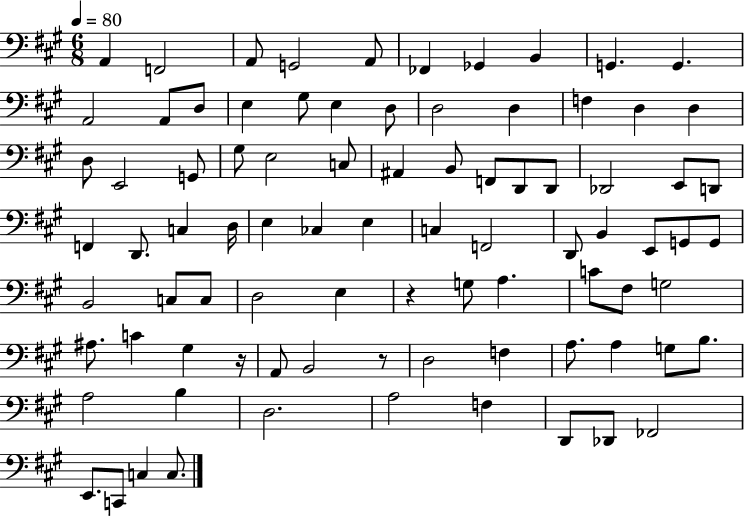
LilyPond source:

{
  \clef bass
  \numericTimeSignature
  \time 6/8
  \key a \major
  \tempo 4 = 80
  a,4 f,2 | a,8 g,2 a,8 | fes,4 ges,4 b,4 | g,4. g,4. | \break a,2 a,8 d8 | e4 gis8 e4 d8 | d2 d4 | f4 d4 d4 | \break d8 e,2 g,8 | gis8 e2 c8 | ais,4 b,8 f,8 d,8 d,8 | des,2 e,8 d,8 | \break f,4 d,8. c4 d16 | e4 ces4 e4 | c4 f,2 | d,8 b,4 e,8 g,8 g,8 | \break b,2 c8 c8 | d2 e4 | r4 g8 a4. | c'8 fis8 g2 | \break ais8. c'4 gis4 r16 | a,8 b,2 r8 | d2 f4 | a8. a4 g8 b8. | \break a2 b4 | d2. | a2 f4 | d,8 des,8 fes,2 | \break e,8. c,8 c4 c8. | \bar "|."
}